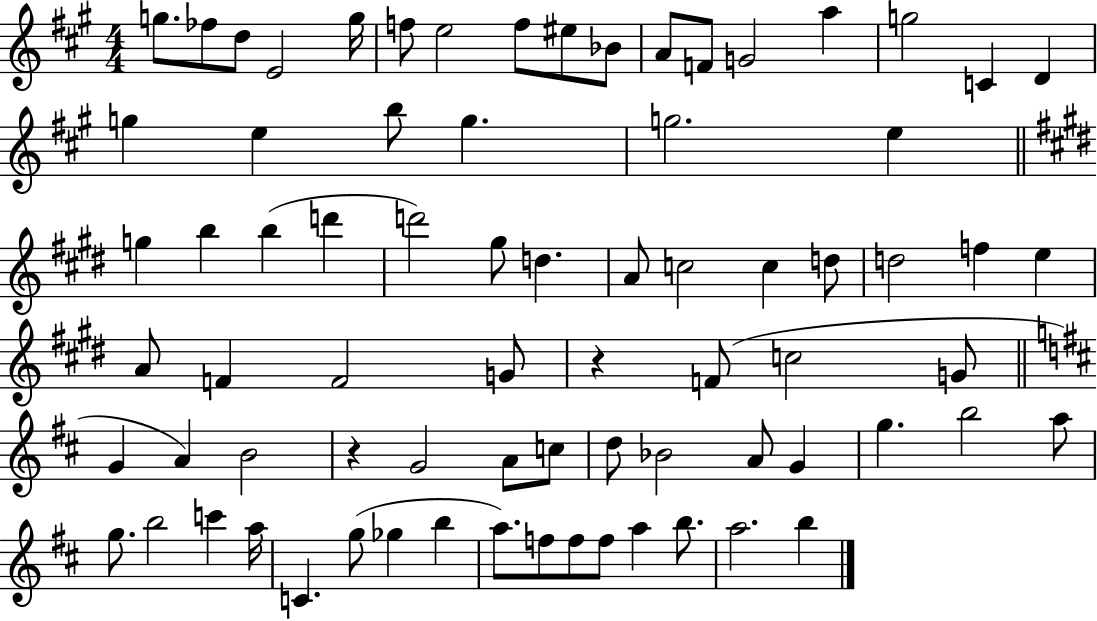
{
  \clef treble
  \numericTimeSignature
  \time 4/4
  \key a \major
  g''8. fes''8 d''8 e'2 g''16 | f''8 e''2 f''8 eis''8 bes'8 | a'8 f'8 g'2 a''4 | g''2 c'4 d'4 | \break g''4 e''4 b''8 g''4. | g''2. e''4 | \bar "||" \break \key e \major g''4 b''4 b''4( d'''4 | d'''2) gis''8 d''4. | a'8 c''2 c''4 d''8 | d''2 f''4 e''4 | \break a'8 f'4 f'2 g'8 | r4 f'8( c''2 g'8 | \bar "||" \break \key b \minor g'4 a'4) b'2 | r4 g'2 a'8 c''8 | d''8 bes'2 a'8 g'4 | g''4. b''2 a''8 | \break g''8. b''2 c'''4 a''16 | c'4. g''8( ges''4 b''4 | a''8.) f''8 f''8 f''8 a''4 b''8. | a''2. b''4 | \break \bar "|."
}